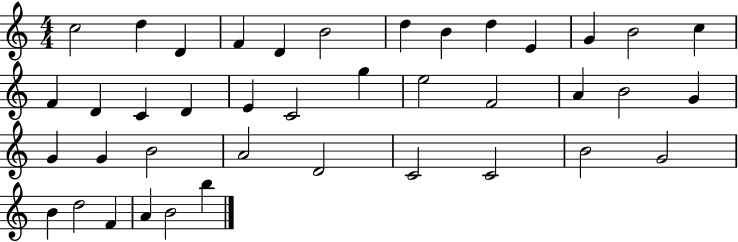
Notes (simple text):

C5/h D5/q D4/q F4/q D4/q B4/h D5/q B4/q D5/q E4/q G4/q B4/h C5/q F4/q D4/q C4/q D4/q E4/q C4/h G5/q E5/h F4/h A4/q B4/h G4/q G4/q G4/q B4/h A4/h D4/h C4/h C4/h B4/h G4/h B4/q D5/h F4/q A4/q B4/h B5/q